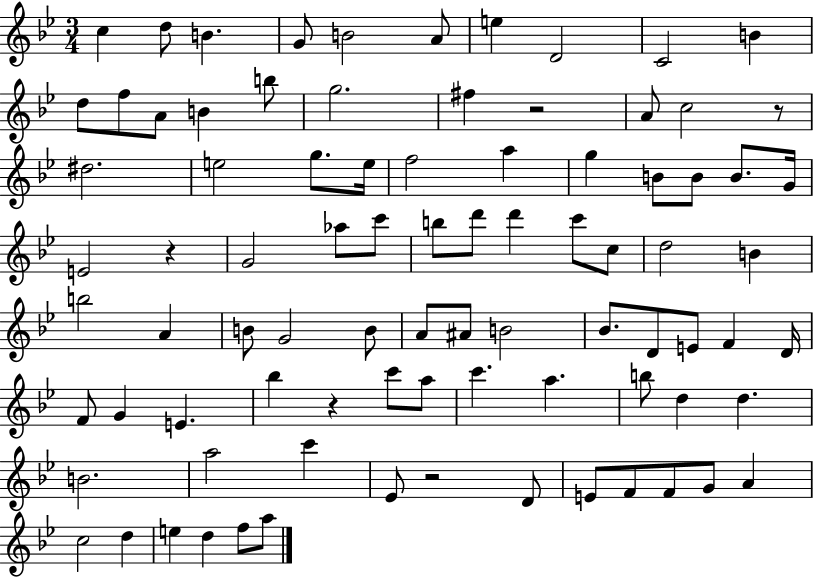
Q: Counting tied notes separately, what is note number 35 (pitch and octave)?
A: B5